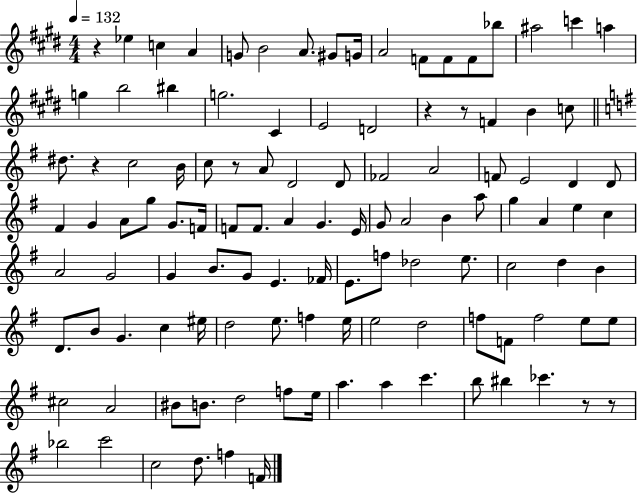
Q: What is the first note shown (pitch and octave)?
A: Eb5